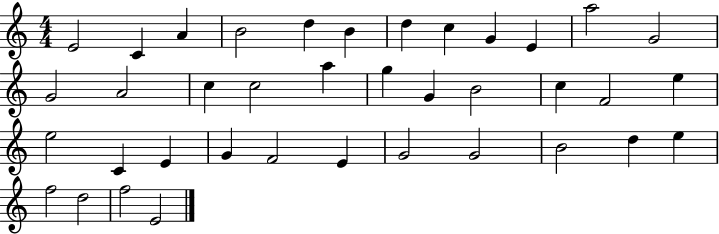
E4/h C4/q A4/q B4/h D5/q B4/q D5/q C5/q G4/q E4/q A5/h G4/h G4/h A4/h C5/q C5/h A5/q G5/q G4/q B4/h C5/q F4/h E5/q E5/h C4/q E4/q G4/q F4/h E4/q G4/h G4/h B4/h D5/q E5/q F5/h D5/h F5/h E4/h